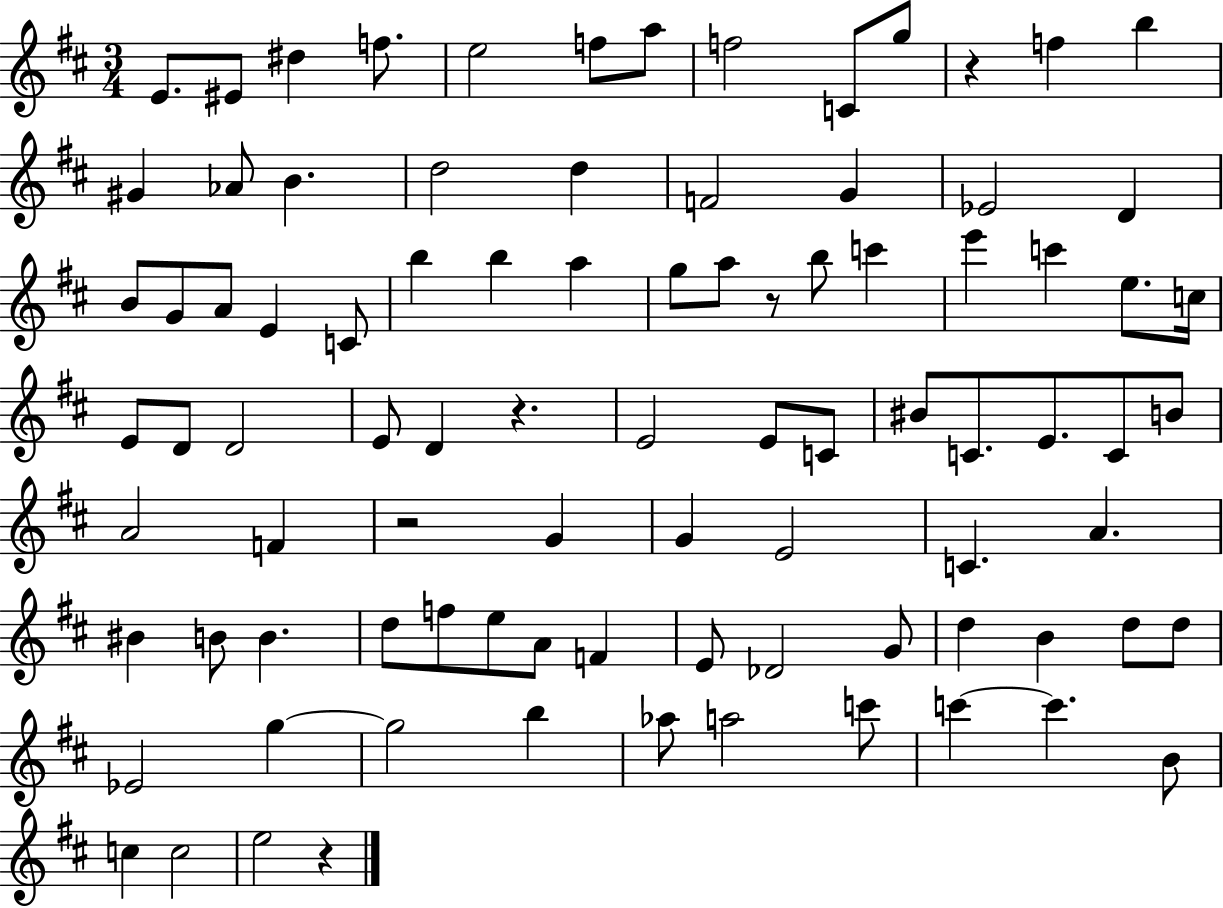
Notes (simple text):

E4/e. E#4/e D#5/q F5/e. E5/h F5/e A5/e F5/h C4/e G5/e R/q F5/q B5/q G#4/q Ab4/e B4/q. D5/h D5/q F4/h G4/q Eb4/h D4/q B4/e G4/e A4/e E4/q C4/e B5/q B5/q A5/q G5/e A5/e R/e B5/e C6/q E6/q C6/q E5/e. C5/s E4/e D4/e D4/h E4/e D4/q R/q. E4/h E4/e C4/e B#4/e C4/e. E4/e. C4/e B4/e A4/h F4/q R/h G4/q G4/q E4/h C4/q. A4/q. B#4/q B4/e B4/q. D5/e F5/e E5/e A4/e F4/q E4/e Db4/h G4/e D5/q B4/q D5/e D5/e Eb4/h G5/q G5/h B5/q Ab5/e A5/h C6/e C6/q C6/q. B4/e C5/q C5/h E5/h R/q